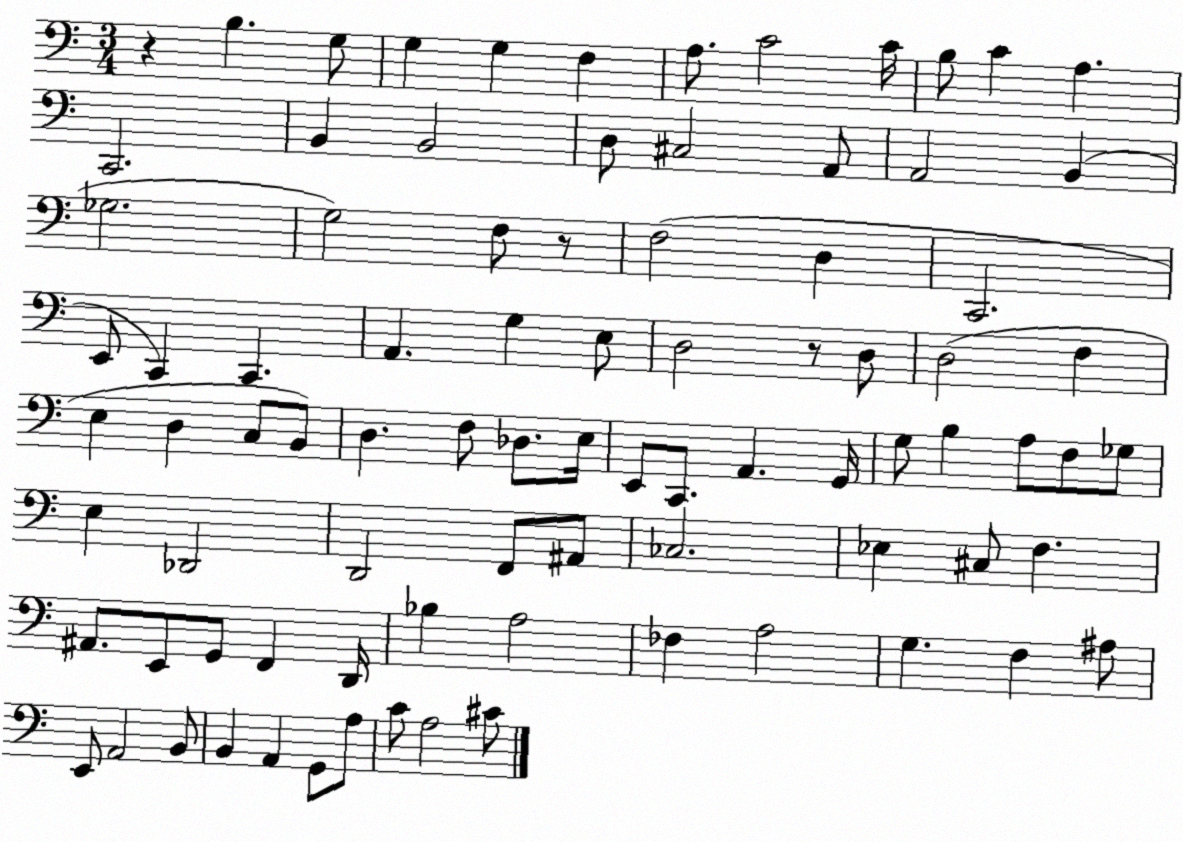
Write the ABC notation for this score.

X:1
T:
M:3/4
L:1/8
K:C clef=bass
z2 B,3 G, | G,2 G,2 F,2 | A,3/2 C4 C/2 | B, C2 A,3 |
C,,6 | B,,2 B,,4 | D, ^C,4 A,, | A,,4 (B,,2 |
_G,6 | G,4) F, z | (F,4 D,2 | C,,6 |
E,, C,,2) C,,3 | A,,3 G,2 E, | D,4 z D, | (D,4 F,2 |
E,2 D,2 C, B,,) | D,3 F, _D,3/2 E,/2 | E,, C,,3/2 A,,3 G,,/2 | G, B,2 A, F, _G, |
E,2 _D,,4 | D,,4 F,, ^A,, | _C,6 | _E,2 ^C, F,3 |
^A,,3/2 E,, G,, F,,2 D,,/2 | _B,2 A,4 | _F,2 A,4 | G,3 F,2 ^A, |
E,, A,,4 B,, | B,,2 A,,2 G,, A, | C A,4 ^C |]